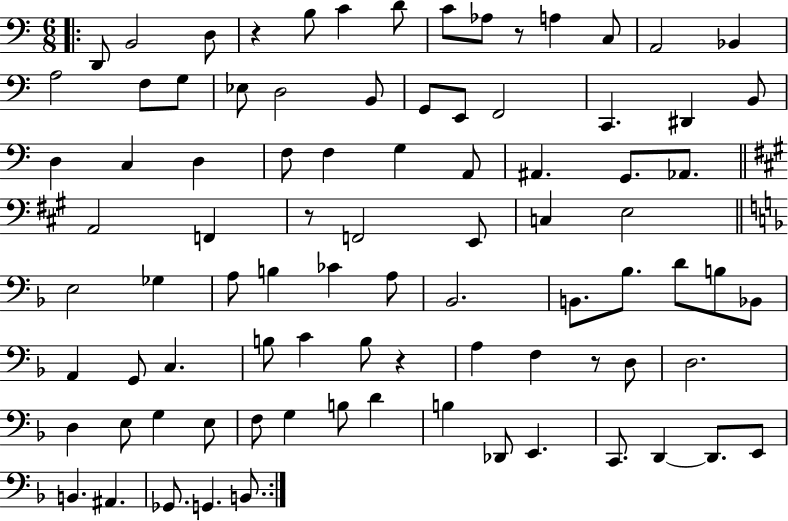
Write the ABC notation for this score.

X:1
T:
M:6/8
L:1/8
K:C clef=bass
|: D,, B,,4 D, | z2 B, C2 D | C _A, z =A,2 C, | A,,4 _B,,2 |
A,4 F, G, | _E, D,4 B,, | G,, E,, F,,4 | C,,3 ^D,,2 B,, |
D,2 C,2 D,2 | F, F,2 G,2 A,, | ^A,,3 G,,3/2 _A,,3/2 ||
K:A clef=bass
A,,4 =F,,2 | z =F,,4 E,, | =C,2 E,4 ||
K:F clef=bass
E,4 _G,2 | A, =B,2 _C2 A, | B,,6 | =B,,3/2 _B,3/2 D =B, _B,, |
A,,2 G,, C,3 | =B, C2 =B, z2 | A,2 F,2 z D, | D,6 |
D,2 E, G,2 E, | F, G,2 =B, D2 | =B,2 _D,, E,,3 | C,,3/2 D,,2- D,,3/2 E,, |
=B,,3 ^A,,3 | _G,,3/2 =G,,3 =B,,3/2 :|